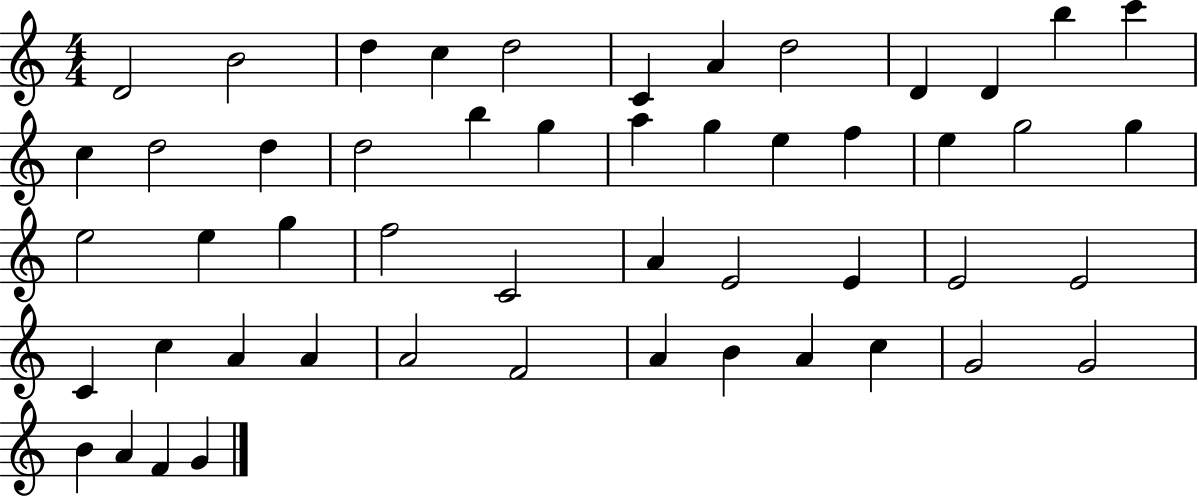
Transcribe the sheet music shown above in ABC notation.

X:1
T:
M:4/4
L:1/8
K:C
D4 B4 | d2 c2 d4 | C2 A2 d4 | D2 D2 b2 c'2 |
c2 d4 d2 | d4 b2 g2 | a2 g2 e2 f2 | e2 g4 g2 |
e4 e2 g2 | f4 C4 | A2 E4 E2 | E4 E4 |
C2 c2 A2 A2 | A4 F4 | A2 B2 A2 c2 | G4 G4 |
B2 A2 F2 G2 |]